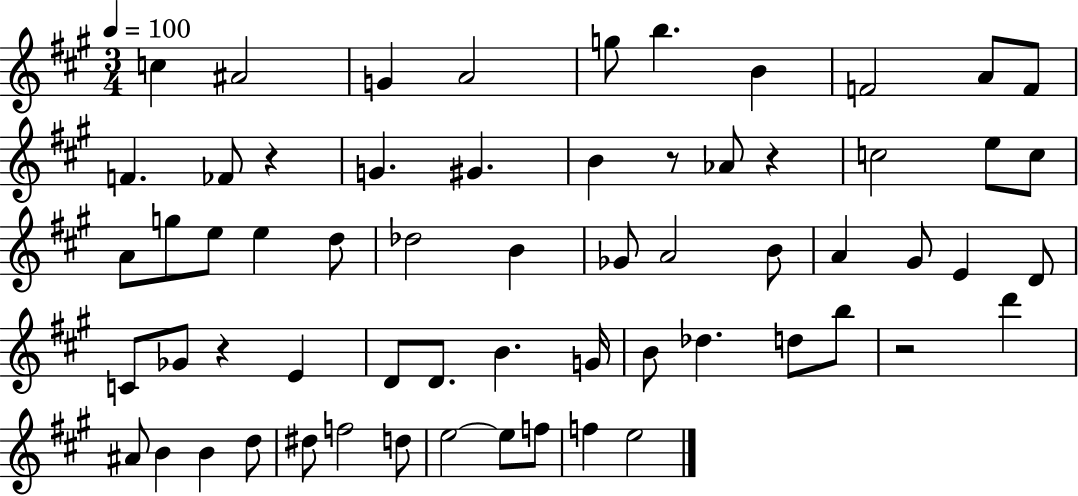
C5/q A#4/h G4/q A4/h G5/e B5/q. B4/q F4/h A4/e F4/e F4/q. Fb4/e R/q G4/q. G#4/q. B4/q R/e Ab4/e R/q C5/h E5/e C5/e A4/e G5/e E5/e E5/q D5/e Db5/h B4/q Gb4/e A4/h B4/e A4/q G#4/e E4/q D4/e C4/e Gb4/e R/q E4/q D4/e D4/e. B4/q. G4/s B4/e Db5/q. D5/e B5/e R/h D6/q A#4/e B4/q B4/q D5/e D#5/e F5/h D5/e E5/h E5/e F5/e F5/q E5/h